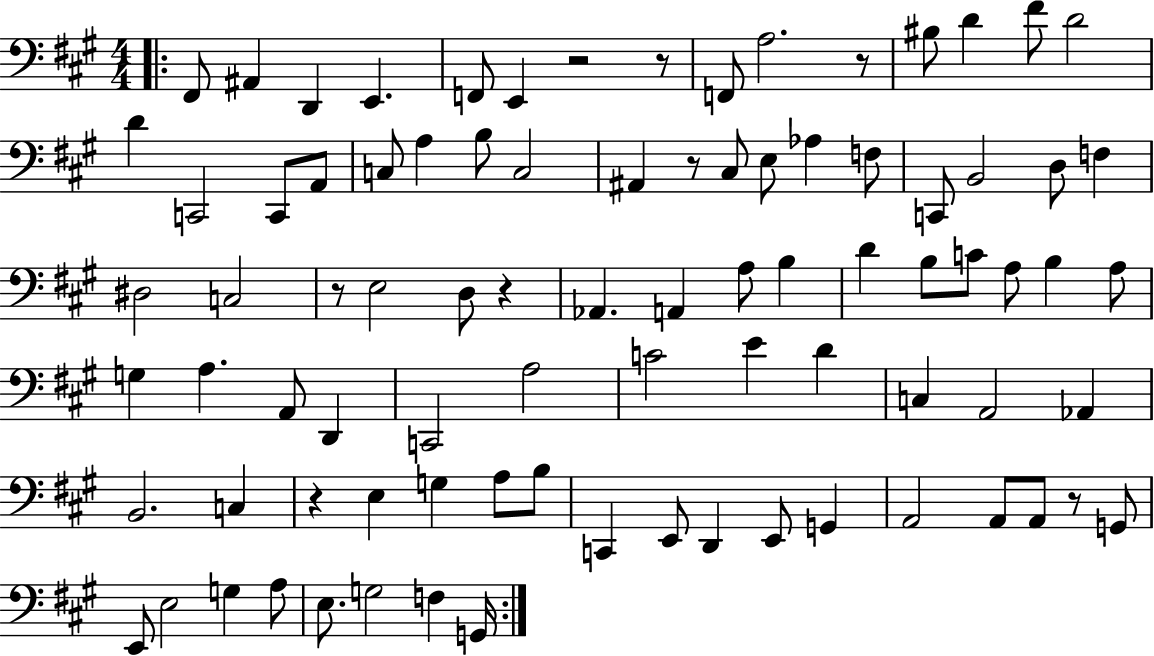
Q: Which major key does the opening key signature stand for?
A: A major